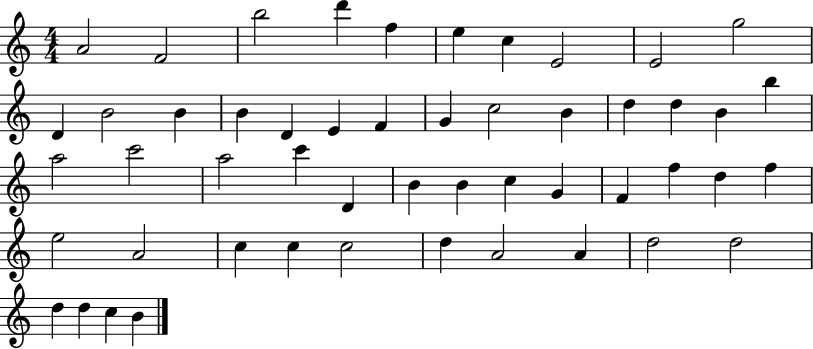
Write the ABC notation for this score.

X:1
T:
M:4/4
L:1/8
K:C
A4 F4 | b4 d'2 f2 | e2 c2 E4 | E4 g4 |
D2 B4 B2 | B2 D2 E2 F2 | G2 c4 B2 | d2 d2 B2 b2 |
a4 c'4 | a4 c'2 D2 | B2 B2 c2 G2 | F2 f2 d2 f2 |
e4 A4 | c2 c2 c4 | d2 A4 A2 | d4 d4 |
d2 d2 c2 B2 |]